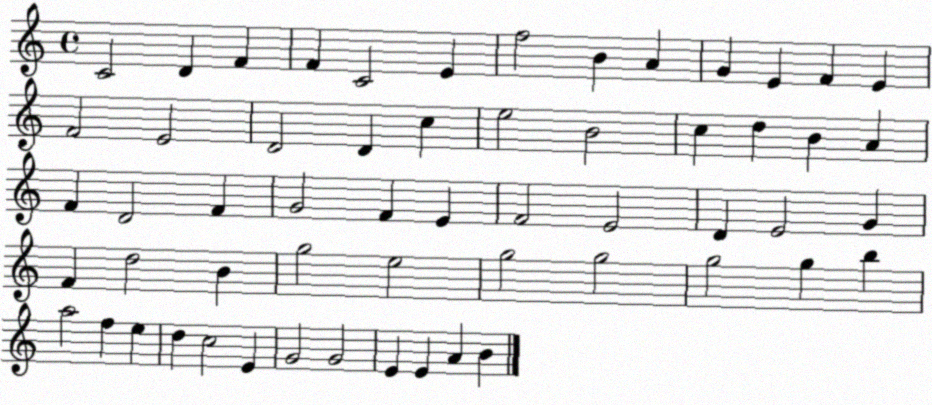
X:1
T:
M:C
L:1/8
K:C
C4 D2 F2 | F2 C4 E2 | f4 B2 A2 | G2 E2 F2 E2 |
F4 E4 | D4 D2 c2 | e4 B4 | c2 d2 B2 A2 |
F2 D4 F2 | G4 F2 E2 | F4 E4 | D2 E4 G2 |
F2 d4 B2 | g4 e4 | g4 g4 | g4 g2 b2 |
a4 f2 e2 | d2 c4 E2 | G4 G4 | E2 E2 A2 B2 |]